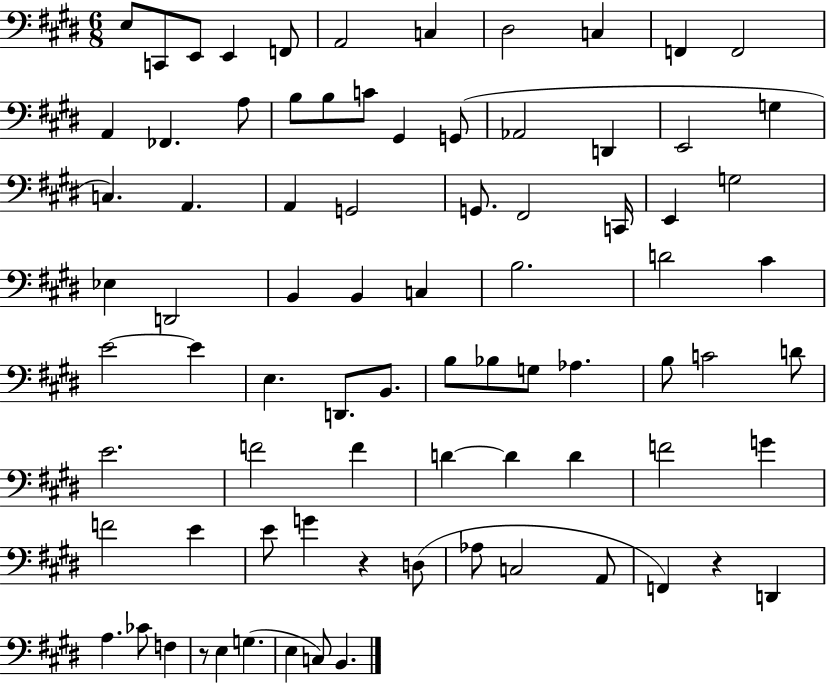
{
  \clef bass
  \numericTimeSignature
  \time 6/8
  \key e \major
  e8 c,8 e,8 e,4 f,8 | a,2 c4 | dis2 c4 | f,4 f,2 | \break a,4 fes,4. a8 | b8 b8 c'8 gis,4 g,8( | aes,2 d,4 | e,2 g4 | \break c4.) a,4. | a,4 g,2 | g,8. fis,2 c,16 | e,4 g2 | \break ees4 d,2 | b,4 b,4 c4 | b2. | d'2 cis'4 | \break e'2~ e'4 | e4. d,8. b,8. | b8 bes8 g8 aes4. | b8 c'2 d'8 | \break e'2. | f'2 f'4 | d'4~ d'4 d'4 | f'2 g'4 | \break f'2 e'4 | e'8 g'4 r4 d8( | aes8 c2 a,8 | f,4) r4 d,4 | \break a4. ces'8 f4 | r8 e4 g4.( | e4 c8) b,4. | \bar "|."
}